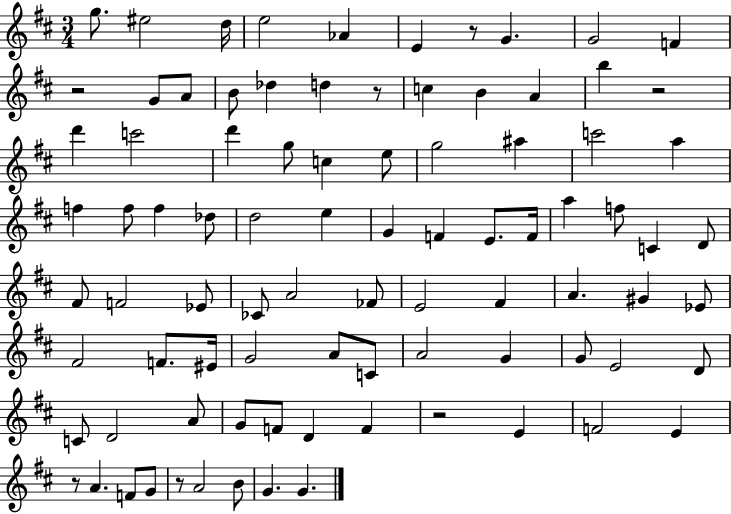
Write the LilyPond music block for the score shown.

{
  \clef treble
  \numericTimeSignature
  \time 3/4
  \key d \major
  g''8. eis''2 d''16 | e''2 aes'4 | e'4 r8 g'4. | g'2 f'4 | \break r2 g'8 a'8 | b'8 des''4 d''4 r8 | c''4 b'4 a'4 | b''4 r2 | \break d'''4 c'''2 | d'''4 g''8 c''4 e''8 | g''2 ais''4 | c'''2 a''4 | \break f''4 f''8 f''4 des''8 | d''2 e''4 | g'4 f'4 e'8. f'16 | a''4 f''8 c'4 d'8 | \break fis'8 f'2 ees'8 | ces'8 a'2 fes'8 | e'2 fis'4 | a'4. gis'4 ees'8 | \break fis'2 f'8. eis'16 | g'2 a'8 c'8 | a'2 g'4 | g'8 e'2 d'8 | \break c'8 d'2 a'8 | g'8 f'8 d'4 f'4 | r2 e'4 | f'2 e'4 | \break r8 a'4. f'8 g'8 | r8 a'2 b'8 | g'4. g'4. | \bar "|."
}